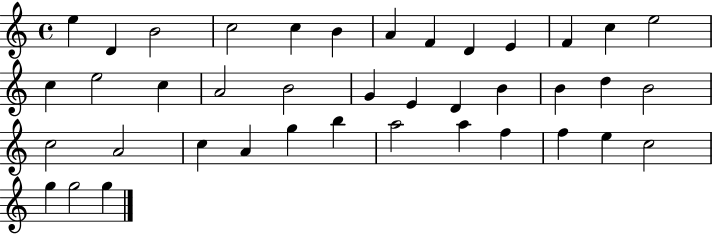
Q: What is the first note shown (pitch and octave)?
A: E5